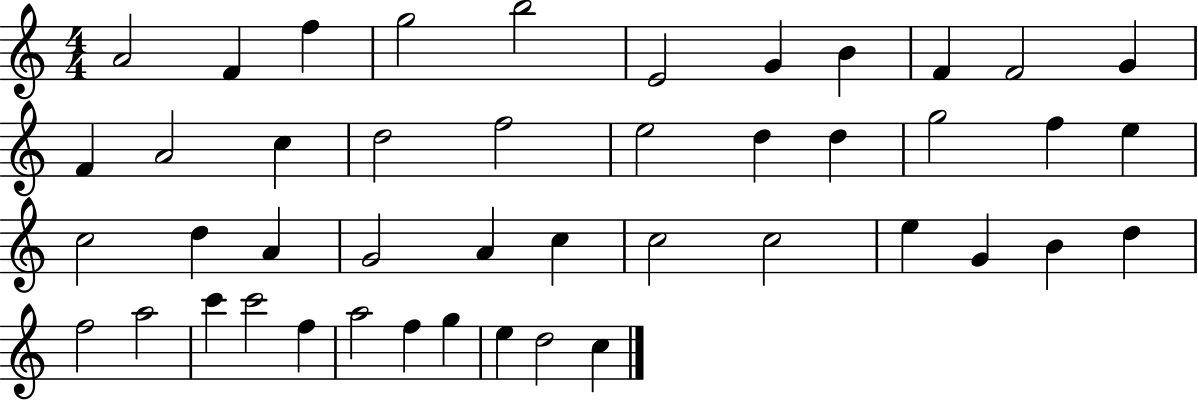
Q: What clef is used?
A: treble